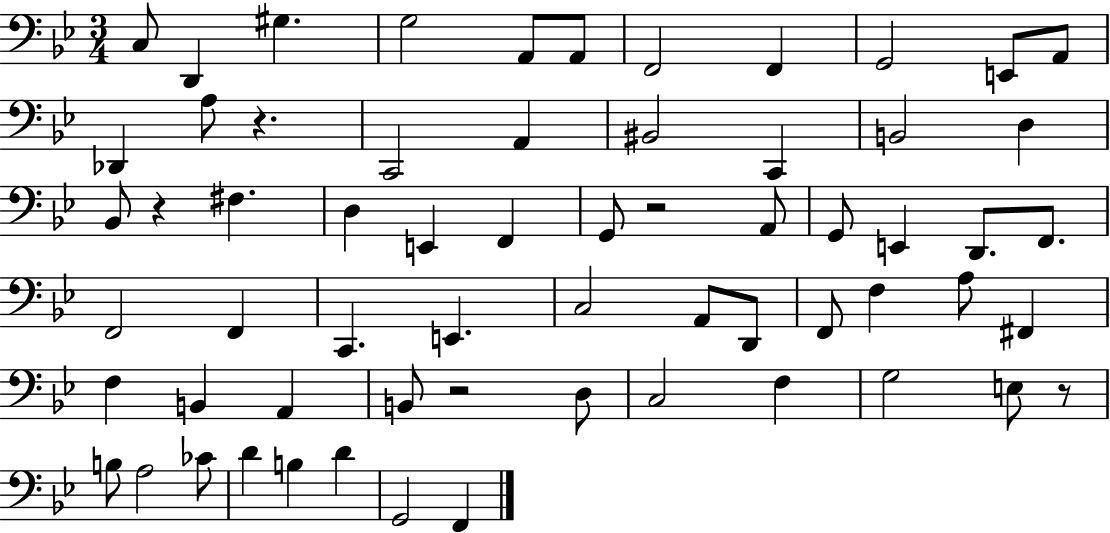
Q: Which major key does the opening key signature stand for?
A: Bb major